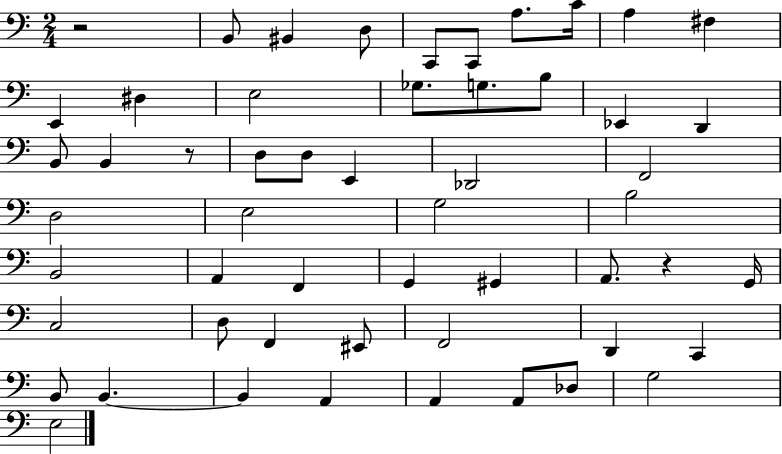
{
  \clef bass
  \numericTimeSignature
  \time 2/4
  \key c \major
  r2 | b,8 bis,4 d8 | c,8 c,8 a8. c'16 | a4 fis4 | \break e,4 dis4 | e2 | ges8. g8. b8 | ees,4 d,4 | \break b,8 b,4 r8 | d8 d8 e,4 | des,2 | f,2 | \break d2 | e2 | g2 | b2 | \break b,2 | a,4 f,4 | g,4 gis,4 | a,8. r4 g,16 | \break c2 | d8 f,4 eis,8 | f,2 | d,4 c,4 | \break b,8 b,4.~ | b,4 a,4 | a,4 a,8 des8 | g2 | \break e2 | \bar "|."
}